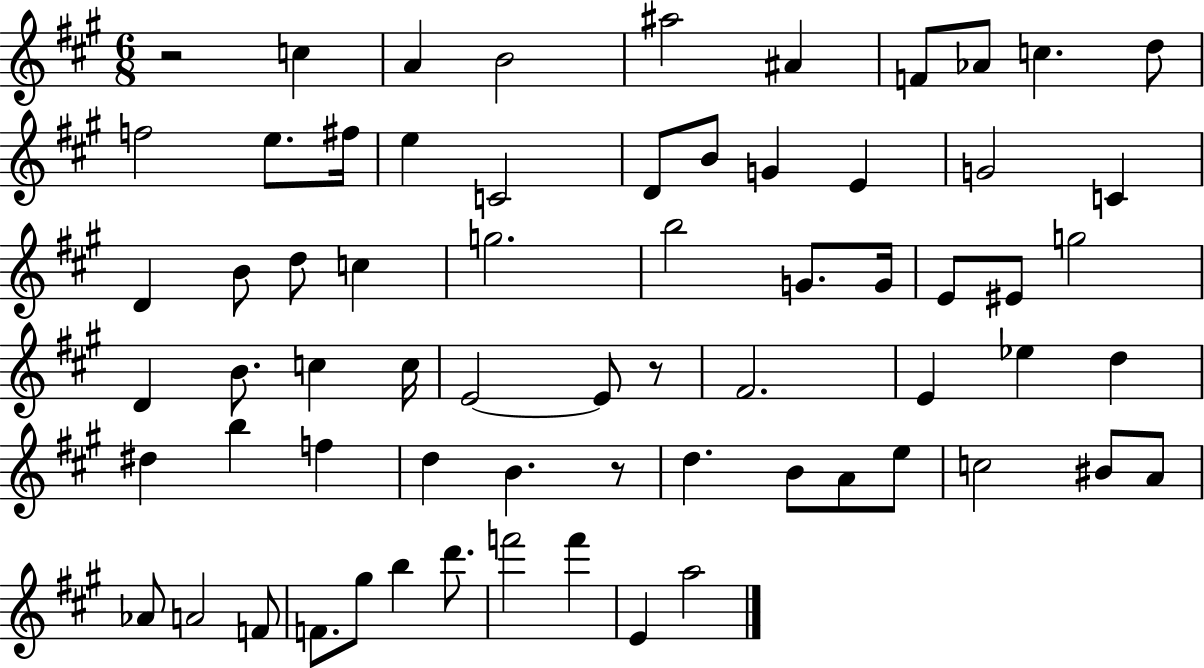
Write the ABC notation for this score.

X:1
T:
M:6/8
L:1/8
K:A
z4 =c2 | A2 B4 | ^a4 ^A2 | =F _A =c3 d |
=f4 e3/2 ^f/2 | e2 =C4 | D B =G2 E2 | =G4 =C2 |
D2 B d =c2 | =g6 | b4 =G3/2 =G/2 | E ^E =g4 |
D2 B3/2 =c2 =c/2 | E4- E z | F6 | E2 _e2 d2 |
^d2 b2 =f2 | d2 B3 z | d3 B A e | =c4 ^B A |
_A =A4 =F | =F3/2 g b2 d'3/2 | =f'4 =f'2 | E2 a4 |]